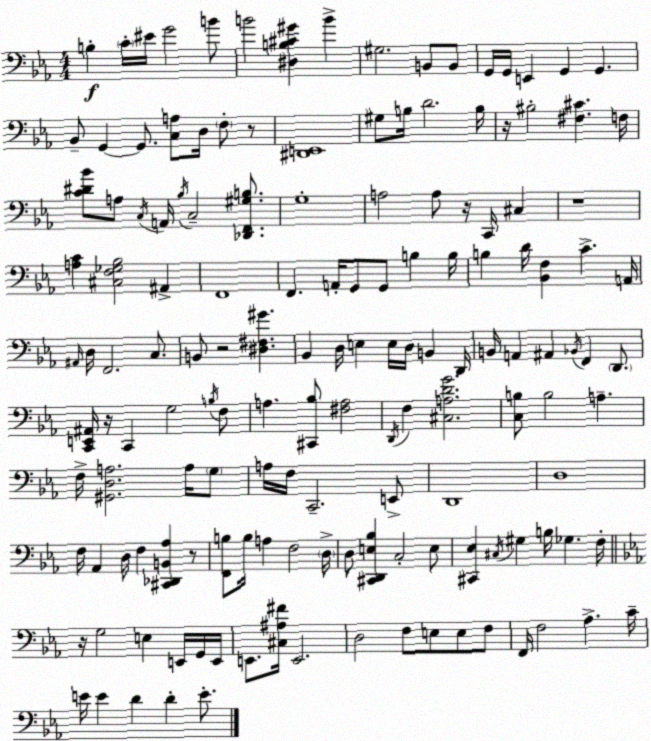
X:1
T:
M:4/4
L:1/8
K:Eb clef=bass
!f!.=B,2 .C/2 ^E/2 G4 =B | =B4 [^D,=B,^C^G]2 !accent!=B2 | ^G,6 =B,, =B,, | G,,/2 G,,/2 =E,,2 G,,2 G,,3 |
!tenuto!B,, G,,2- G,,3/2 [C,=A,] D,/2 .F, z | [^D,,=E,,]8 | ^G, =B,/2 D6 =B,/2 | z/2 .^B,4 [^F,^C]3 =F,/2 |
[C^DB] =A, {/C,/2} =A,,/2 {/B,/2} !tenuto!C,4 [_D,,F,,^G,=B,]3/2 | .G,8 | =A,4 =A, z/2 C,,/2 ^C,2 | z8 |
[=A,C]2 [^C,F,_G,B,]4 !accent!^A,,2 | F,,8 | F,,3 .=A,,/2 G,, G,, =B,2 =B,/2 | =B,2 D/2 [_B,,F,]2 !accent!C3 =A,,/2 |
{^A,,/2} D,/2 F,,6 C,3/2 | =B,, z4 [^D,^F,^G]3 | B,,2 D,/2 =E,2 =E,/2 D,/2 =B,,2 D,,/2 | =B,,/2 =A,,2 ^A,,2 {/_B,,/2} F,,2 D,,3/2 |
[C,,=E,,^A,,]/2 z/2 C,,2 G,4 {/=B,/2} F, | =A,3 [^C,,B,] [^F,=A,]4 | {/D,,/2} F,2 [^C,=A,DG]6 | [C,=B,] =B,4 !tenuto!=A,3 |
!accent!F,/2 [^G,,D,=A,]6 =A,/2 =G, | =A,/2 F,/2 !tenuto!C,,6 !accent!=E,, | D,,8 | D,8 |
F,/2 A,,2 D,/2 F,2 [^C,,_D,,=B,,A,]2 z | [F,,=B,] =B,/2 =A,2 F,4 !accent!D,/2 | D, [^C,,D,,=E,B,]2 .=C,4 =E, | [^C,,E,]2 {/^C,/2} ^G,2 =B,/2 _G,3 .F,/2 ||
K:Cm clef=bass
z/2 G,4 =E,2 =E,,/2 G,,/2 =E,,/2 | =E,,3/2 [^C,^A,^F]/2 =E,,6 | D,4 F, =E, =E, F, | F,,/2 F,4 !accent!A,3 !tenuto!C/2 |
=E/2 =E2 D2 .D2 .=E3/2 |]